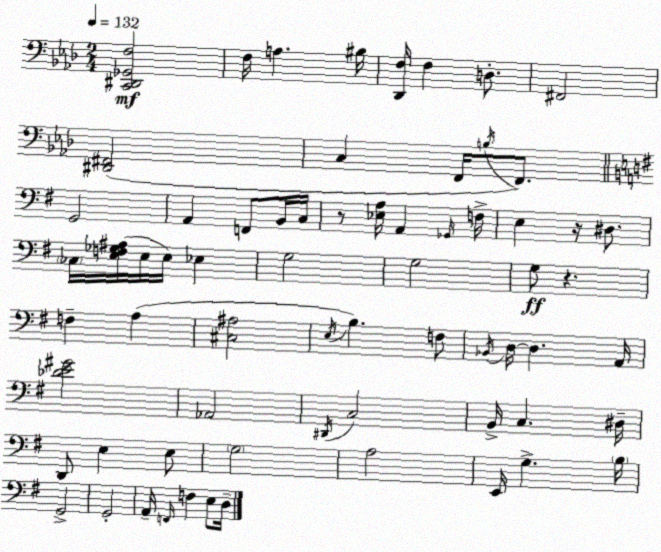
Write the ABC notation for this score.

X:1
T:
M:2/4
L:1/8
Q:1/4=132
K:Ab clef=bass
!mf![C,,^D,,_G,,F,]4 | F,/2 =A,3 ^B,/2 | [D,,F,]/2 F,2 .=D,3/2 | ^F,,4 |
([^D,,^F,,]4 | C,2 F,,/2 {/=B,/2} F,,3/2) ||
K:G clef=bass
G,,4 | A,,2 =F,, B,,/2 C,/2 | z [_E,A,]/2 A,,2 {_G,,/2} !accent!=F,/2 | E,2 z/2 ^D,3/2 |
_C,/2 ([E,=F,_G,^A,]/2 E,/2 E,/2) _E,2 | G,4 | G,4 | !ff!G, z3 |
!tenuto!=F,2 (A,2 | [^C,^A,]4 | {/E,/2} B,3) =F, | {/_B,,/2} D,/2- D,3 A,,/2 |
[_DE^G]4 | _A,,4 | {/^D,,/2} C,4 | !accent!B,,/2 C,3 !tenuto!^D,/2 |
D,, E,2 E, | G,4 | A,4 | E,,/2 !accent!G,3 B,/2 |
!accent!G,,4 | .G,,4 | !tenuto!A,,/2 {=F,,/2} =F,2 E, !tenuto!D,/2 |]